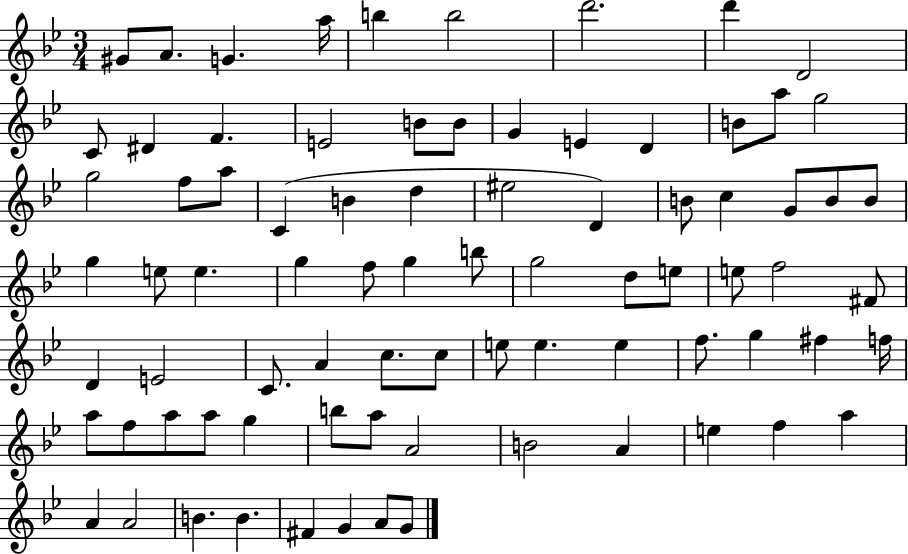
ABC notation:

X:1
T:
M:3/4
L:1/8
K:Bb
^G A3/2 =G3 a/2 | =b2 =b4 | d'6 | d'2 D4 |
C ^D2 F3 | =E4 =B =B | G2 =E2 D2 | =B a g4 |
g4 f a | (C2 =B2 d2 | ^e4 D2) | =B c2 G =B =B |
g2 =e =e3 | g2 f g2 =b | g4 d =e | =e f4 ^F |
D2 =E4 | C3/2 A2 c3/2 c | =e =e3 =e2 | f3/2 g2 ^f2 =f/2 |
a f a a g2 | =b a A4 | =B4 A2 | =e2 f2 a2 |
A2 A4 | =B3 =B3 | ^F2 G2 A G |]